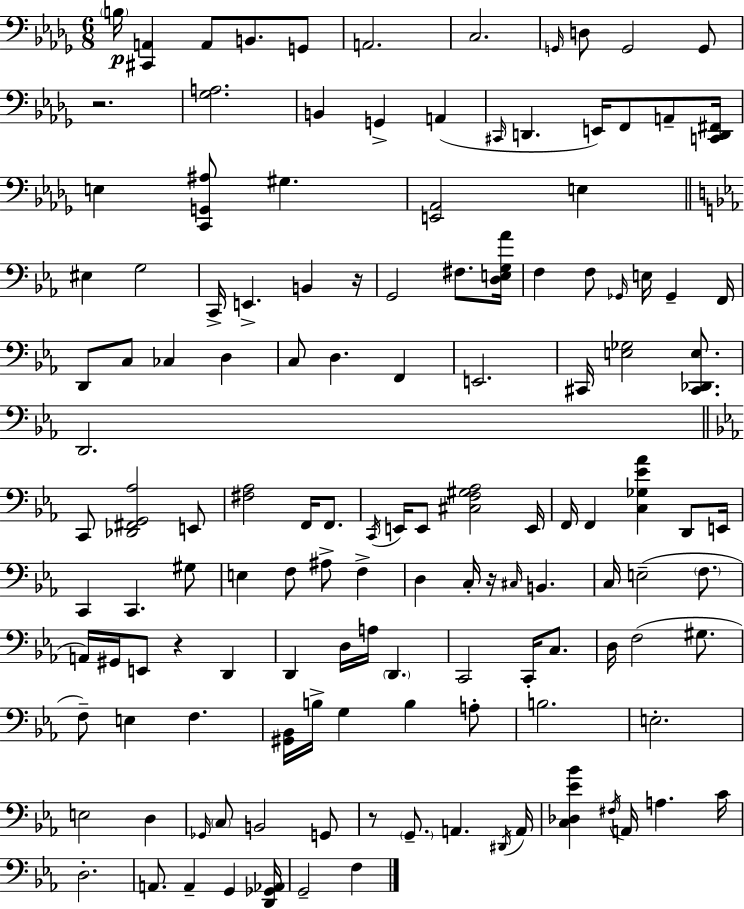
B3/s [C#2,A2]/q A2/e B2/e. G2/e A2/h. C3/h. {G2/s} D3/e G2/h G2/e R/h. [Gb3,A3]/h. B2/q G2/q A2/q {C#2/s} D2/q. E2/s F2/e A2/e [C2,D2,F#2]/s E3/q [C2,G2,A#3]/e G#3/q. [E2,Ab2]/h E3/q E#3/q G3/h C2/s E2/q. B2/q R/s G2/h F#3/e. [D3,E3,G3,Ab4]/s F3/q F3/e {Gb2/s} E3/s Gb2/q F2/s D2/e C3/e Cb3/q D3/q C3/e D3/q. F2/q E2/h. C#2/s [E3,Gb3]/h [C#2,Db2,E3]/e. D2/h. C2/e [Db2,F#2,G2,Ab3]/h E2/e [F#3,Ab3]/h F2/s F2/e. {C2/s} E2/s E2/e [C#3,F3,G#3,Ab3]/h E2/s F2/s F2/q [C3,Gb3,Eb4,Ab4]/q D2/e E2/s C2/q C2/q. G#3/e E3/q F3/e A#3/e F3/q D3/q C3/s R/s {C#3/s} B2/q. C3/s E3/h F3/e. A2/s G#2/s E2/e R/q D2/q D2/q D3/s A3/s D2/q. C2/h C2/s C3/e. D3/s F3/h G#3/e. F3/e E3/q F3/q. [G#2,Bb2]/s B3/s G3/q B3/q A3/e B3/h. E3/h. E3/h D3/q {Gb2/s} C3/e B2/h G2/e R/e G2/e. A2/q. {D#2/s} A2/s [C3,Db3,Eb4,Bb4]/q {F#3/s} A2/s A3/q. C4/s D3/h. A2/e. A2/q G2/q [D2,Gb2,Ab2]/s G2/h F3/q